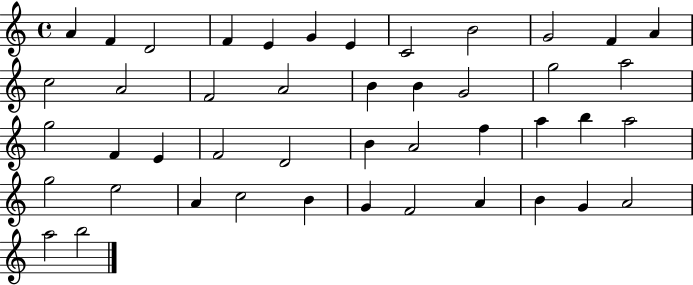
X:1
T:
M:C
L:1/8
K:C
A2 F2 D4 | F2 E2 G2 E2 | C4 B4 | G4 F2 A2 |
c4 A4 | F4 A4 | B2 B2 G4 | g4 a4 |
g4 F2 E2 | F4 D4 | B2 A4 f2 | a2 b2 a4 |
g4 e4 | A2 c4 B2 | G2 F4 A2 | B2 G2 A4 |
a4 b4 |]